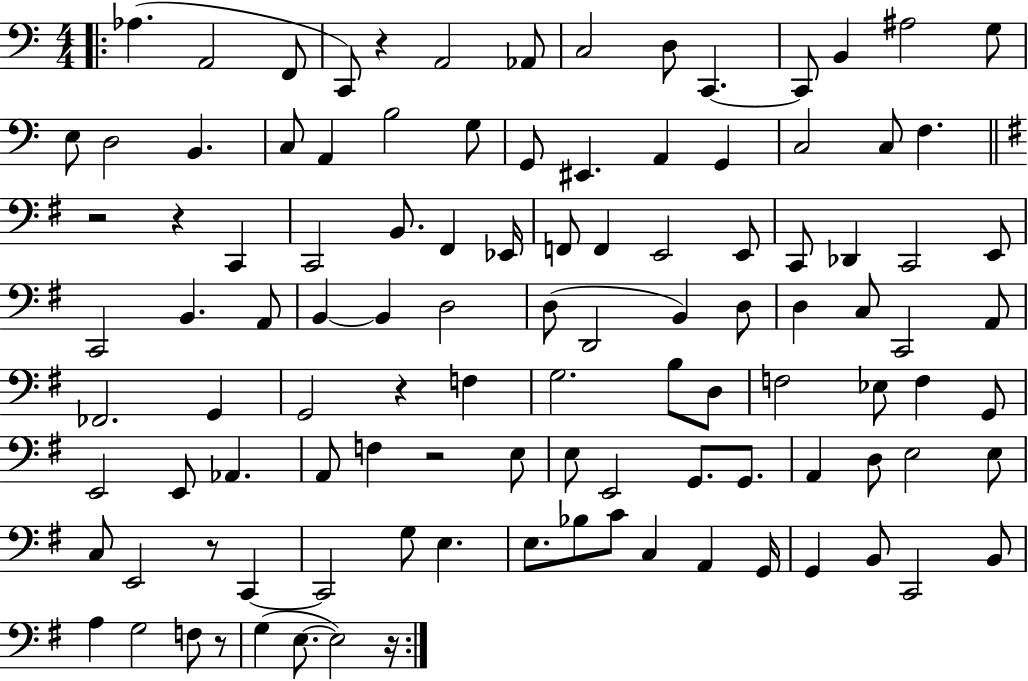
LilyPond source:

{
  \clef bass
  \numericTimeSignature
  \time 4/4
  \key c \major
  \repeat volta 2 { \bar ".|:" aes4.( a,2 f,8 | c,8) r4 a,2 aes,8 | c2 d8 c,4.~ | c,8 b,4 ais2 g8 | \break e8 d2 b,4. | c8 a,4 b2 g8 | g,8 eis,4. a,4 g,4 | c2 c8 f4. | \break \bar "||" \break \key g \major r2 r4 c,4 | c,2 b,8. fis,4 ees,16 | f,8 f,4 e,2 e,8 | c,8 des,4 c,2 e,8 | \break c,2 b,4. a,8 | b,4~ b,4 d2 | d8( d,2 b,4) d8 | d4 c8 c,2 a,8 | \break fes,2. g,4 | g,2 r4 f4 | g2. b8 d8 | f2 ees8 f4 g,8 | \break e,2 e,8 aes,4. | a,8 f4 r2 e8 | e8 e,2 g,8. g,8. | a,4 d8 e2 e8 | \break c8 e,2 r8 c,4~ | c,2 g8 e4. | e8. bes8 c'8 c4 a,4 g,16 | g,4 b,8 c,2 b,8 | \break a4 g2 f8 r8 | g4( e8.~ e2) r16 | }
}